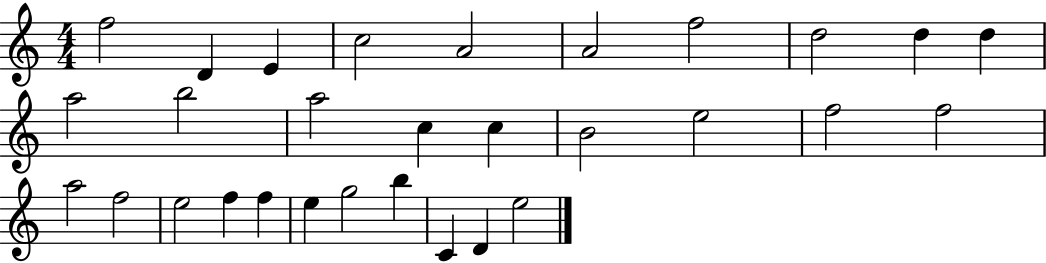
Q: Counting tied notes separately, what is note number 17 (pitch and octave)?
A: E5